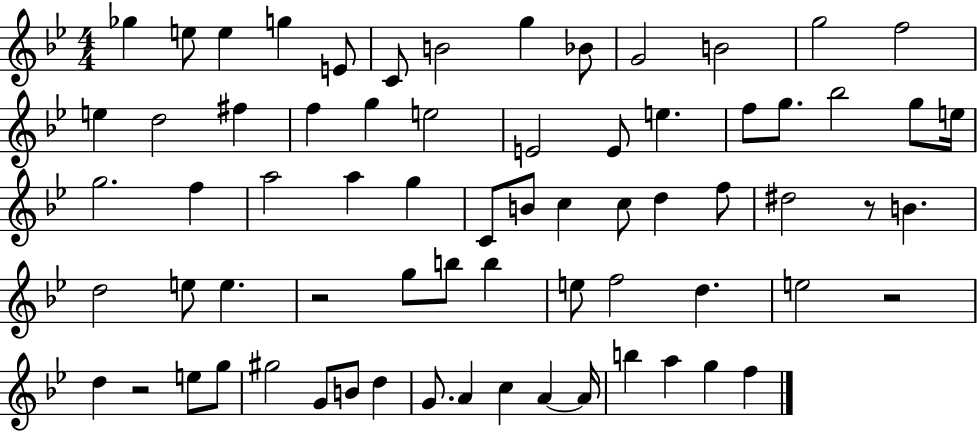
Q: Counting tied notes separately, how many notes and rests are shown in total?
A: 70